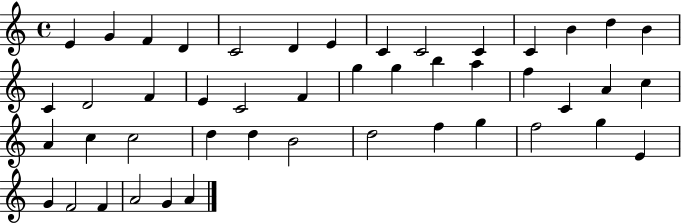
{
  \clef treble
  \time 4/4
  \defaultTimeSignature
  \key c \major
  e'4 g'4 f'4 d'4 | c'2 d'4 e'4 | c'4 c'2 c'4 | c'4 b'4 d''4 b'4 | \break c'4 d'2 f'4 | e'4 c'2 f'4 | g''4 g''4 b''4 a''4 | f''4 c'4 a'4 c''4 | \break a'4 c''4 c''2 | d''4 d''4 b'2 | d''2 f''4 g''4 | f''2 g''4 e'4 | \break g'4 f'2 f'4 | a'2 g'4 a'4 | \bar "|."
}